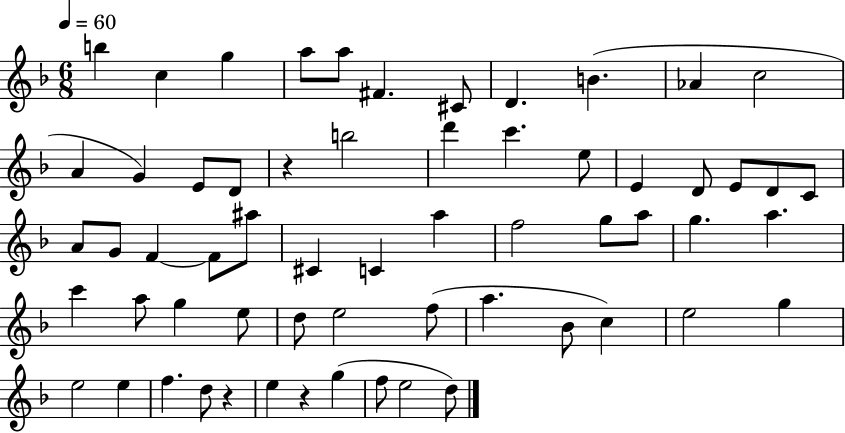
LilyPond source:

{
  \clef treble
  \numericTimeSignature
  \time 6/8
  \key f \major
  \tempo 4 = 60
  b''4 c''4 g''4 | a''8 a''8 fis'4. cis'8 | d'4. b'4.( | aes'4 c''2 | \break a'4 g'4) e'8 d'8 | r4 b''2 | d'''4 c'''4. e''8 | e'4 d'8 e'8 d'8 c'8 | \break a'8 g'8 f'4~ f'8 ais''8 | cis'4 c'4 a''4 | f''2 g''8 a''8 | g''4. a''4. | \break c'''4 a''8 g''4 e''8 | d''8 e''2 f''8( | a''4. bes'8 c''4) | e''2 g''4 | \break e''2 e''4 | f''4. d''8 r4 | e''4 r4 g''4( | f''8 e''2 d''8) | \break \bar "|."
}